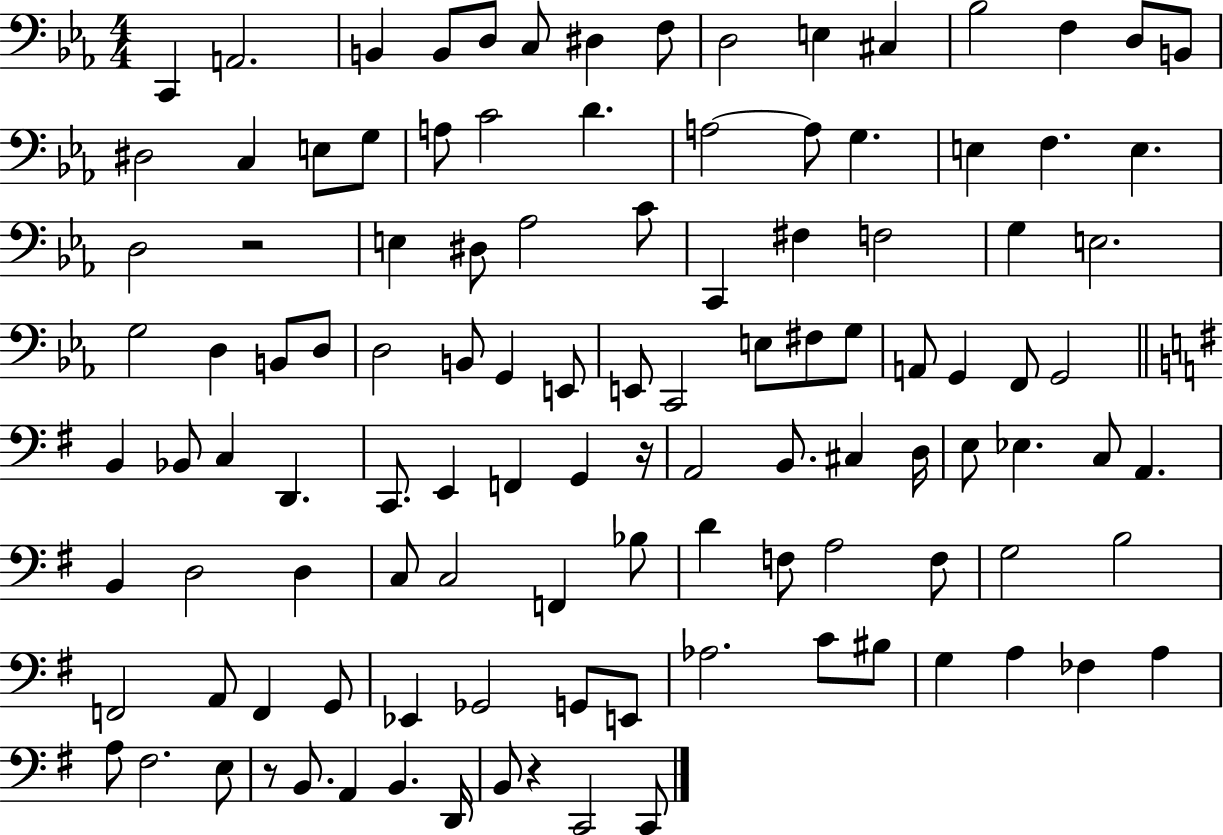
{
  \clef bass
  \numericTimeSignature
  \time 4/4
  \key ees \major
  c,4 a,2. | b,4 b,8 d8 c8 dis4 f8 | d2 e4 cis4 | bes2 f4 d8 b,8 | \break dis2 c4 e8 g8 | a8 c'2 d'4. | a2~ a8 g4. | e4 f4. e4. | \break d2 r2 | e4 dis8 aes2 c'8 | c,4 fis4 f2 | g4 e2. | \break g2 d4 b,8 d8 | d2 b,8 g,4 e,8 | e,8 c,2 e8 fis8 g8 | a,8 g,4 f,8 g,2 | \break \bar "||" \break \key g \major b,4 bes,8 c4 d,4. | c,8. e,4 f,4 g,4 r16 | a,2 b,8. cis4 d16 | e8 ees4. c8 a,4. | \break b,4 d2 d4 | c8 c2 f,4 bes8 | d'4 f8 a2 f8 | g2 b2 | \break f,2 a,8 f,4 g,8 | ees,4 ges,2 g,8 e,8 | aes2. c'8 bis8 | g4 a4 fes4 a4 | \break a8 fis2. e8 | r8 b,8. a,4 b,4. d,16 | b,8 r4 c,2 c,8 | \bar "|."
}